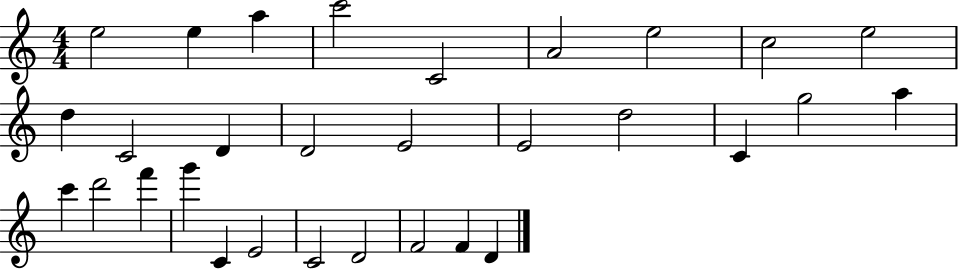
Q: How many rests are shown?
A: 0